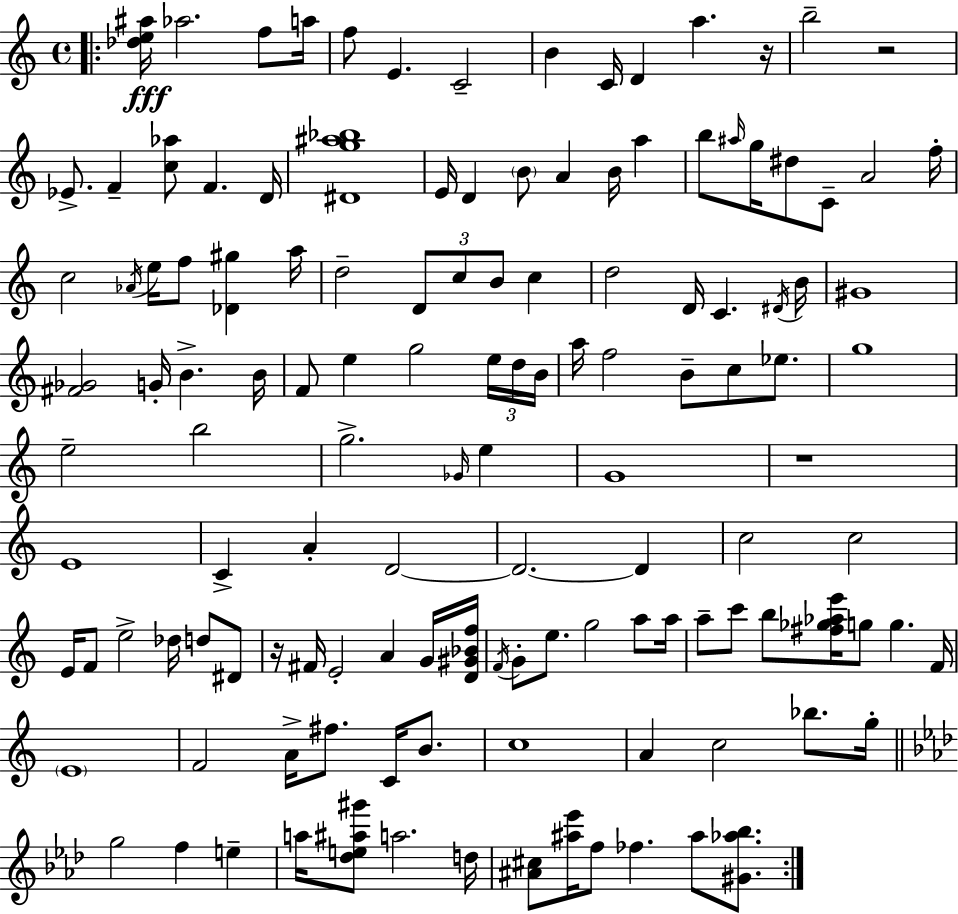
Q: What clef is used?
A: treble